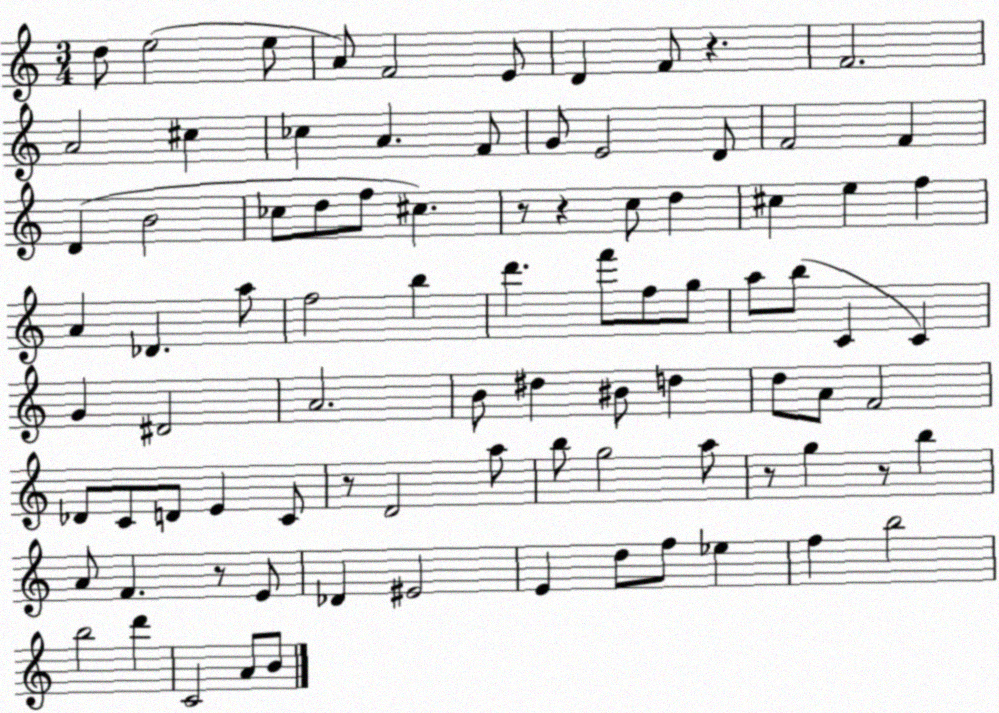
X:1
T:
M:3/4
L:1/8
K:C
d (e4 e | A) F4 E | D2 F z3 | F6 |
A4 ^c2 | _c2 A3 F | G E4 D | F4 F2 |
(D2 B4 | _c d f ^c3) | z z2 c d2 | ^c2 e2 f2 |
A2 _D3 a | f4 b2 | d'3 f' f g | a (b C2 C2) |
G2 ^D4 | A6 | B ^d2 ^B =d2 | d A F4 |
_D C =D E2 C | z D4 a | b g4 a | z g2 z b2 |
A F3 z E | _D2 ^E4 | E2 d f _e2 | f2 b4 |
b4 d'2 | C4 A B |]